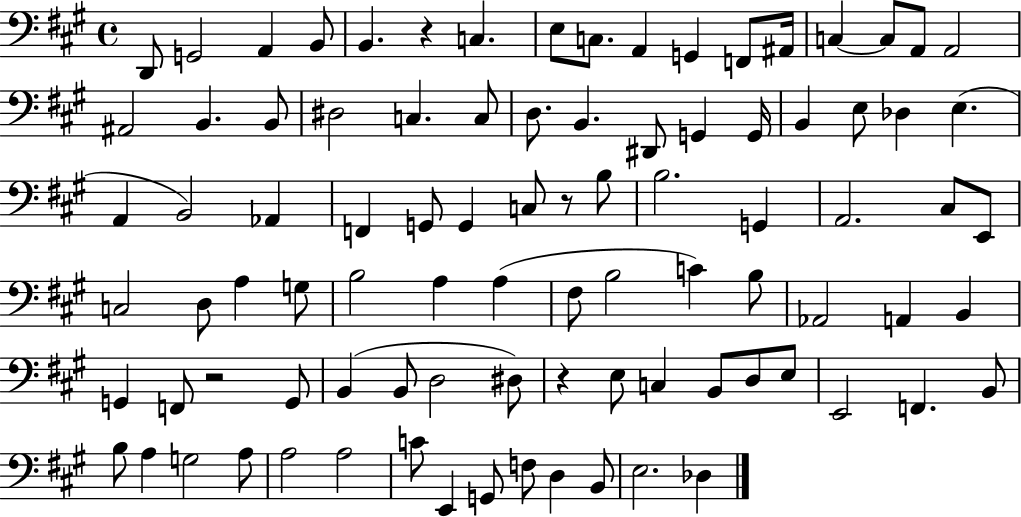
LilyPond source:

{
  \clef bass
  \time 4/4
  \defaultTimeSignature
  \key a \major
  d,8 g,2 a,4 b,8 | b,4. r4 c4. | e8 c8. a,4 g,4 f,8 ais,16 | c4~ c8 a,8 a,2 | \break ais,2 b,4. b,8 | dis2 c4. c8 | d8. b,4. dis,8 g,4 g,16 | b,4 e8 des4 e4.( | \break a,4 b,2) aes,4 | f,4 g,8 g,4 c8 r8 b8 | b2. g,4 | a,2. cis8 e,8 | \break c2 d8 a4 g8 | b2 a4 a4( | fis8 b2 c'4) b8 | aes,2 a,4 b,4 | \break g,4 f,8 r2 g,8 | b,4( b,8 d2 dis8) | r4 e8 c4 b,8 d8 e8 | e,2 f,4. b,8 | \break b8 a4 g2 a8 | a2 a2 | c'8 e,4 g,8 f8 d4 b,8 | e2. des4 | \break \bar "|."
}